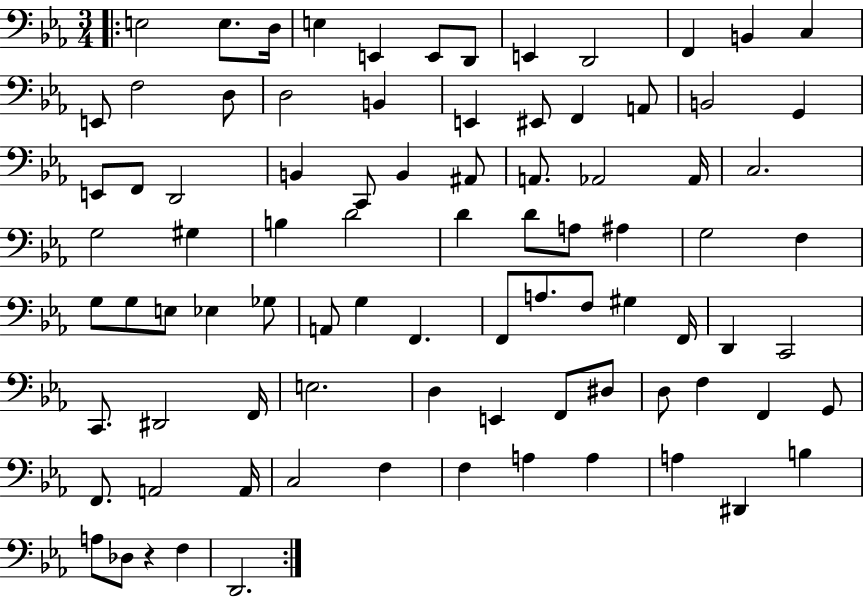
{
  \clef bass
  \numericTimeSignature
  \time 3/4
  \key ees \major
  \repeat volta 2 { \bar ".|:" e2 e8. d16 | e4 e,4 e,8 d,8 | e,4 d,2 | f,4 b,4 c4 | \break e,8 f2 d8 | d2 b,4 | e,4 eis,8 f,4 a,8 | b,2 g,4 | \break e,8 f,8 d,2 | b,4 c,8 b,4 ais,8 | a,8. aes,2 aes,16 | c2. | \break g2 gis4 | b4 d'2 | d'4 d'8 a8 ais4 | g2 f4 | \break g8 g8 e8 ees4 ges8 | a,8 g4 f,4. | f,8 a8. f8 gis4 f,16 | d,4 c,2 | \break c,8. dis,2 f,16 | e2. | d4 e,4 f,8 dis8 | d8 f4 f,4 g,8 | \break f,8. a,2 a,16 | c2 f4 | f4 a4 a4 | a4 dis,4 b4 | \break a8 des8 r4 f4 | d,2. | }
}